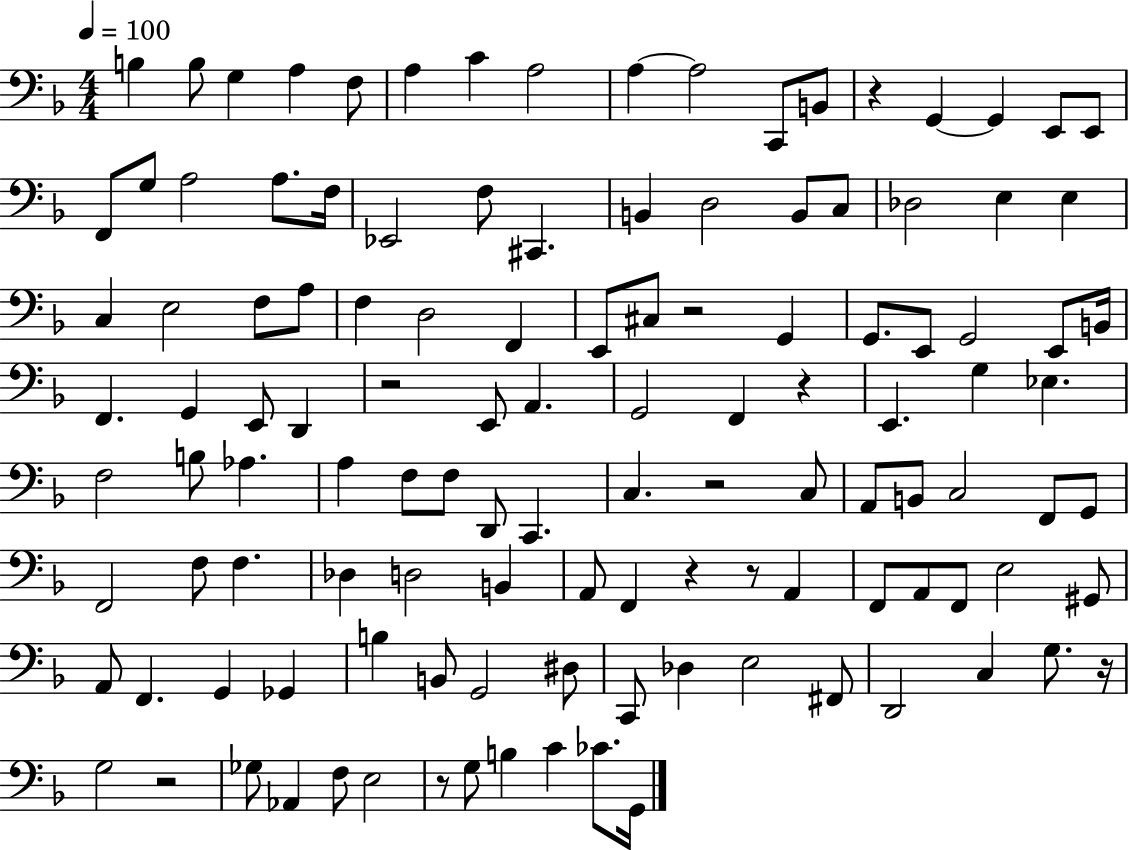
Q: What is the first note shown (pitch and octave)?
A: B3